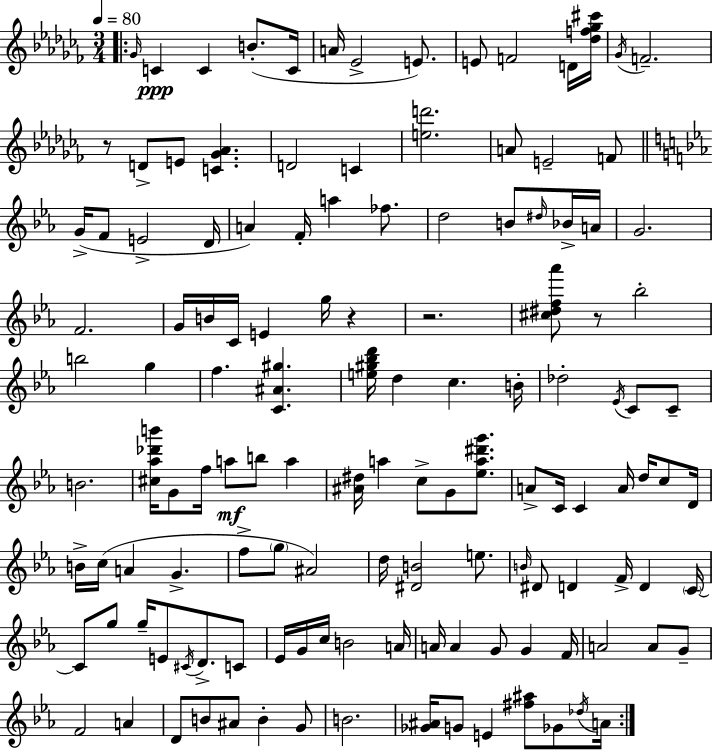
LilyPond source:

{
  \clef treble
  \numericTimeSignature
  \time 3/4
  \key aes \minor
  \tempo 4 = 80
  \repeat volta 2 { \bar ".|:" \grace { ges'16 }\ppp c'4 c'4 b'8.-.( c'16 | a'16 ees'2-> e'8.) | e'8 f'2 d'16 <des'' f'' ges'' cis'''>16 | \acciaccatura { ges'16 } f'2.-- | \break r8 d'8-> e'8 <c' ges' aes'>4. | d'2 c'4 | <e'' d'''>2. | a'8 e'2-- f'8 | \break \bar "||" \break \key c \minor g'16->( f'8 e'2-> d'16 | a'4) f'16-. a''4 fes''8. | d''2 b'8 \grace { dis''16 } bes'16-> a'16 | g'2. | \break f'2. | g'16 b'16 c'16 e'4 g''16 r4 | r2. | <cis'' dis'' f'' aes'''>8 r8 bes''2-. | \break b''2 g''4 | f''4. <c' ais' gis''>4. | <e'' gis'' bes'' d'''>16 d''4 c''4. b'16-. | des''2-. \acciaccatura { ees'16 } c'8 c'8-- | \break b'2. | <cis'' aes'' des''' b'''>16 g'8 f''16 a''8\mf b''8 a''4 | <ais' dis''>16 a''4 c''8-> g'8 <ees'' a'' dis''' g'''>8. | a'8-> c'16 c'4 a'16 d''16 c''8 d'16 | \break b'16-> c''16( a'4 g'4.-> | f''8-> \parenthesize g''8 ais'2) | d''16 <dis' b'>2 e''8. | \grace { b'16 } dis'8 d'4 f'16-> d'4 \parenthesize c'16~ | \break c'8 g''8 g''16-- e'8 \acciaccatura { cis'16 } d'8.-> c'8 | ees'16 g'16 c''16 b'2 a'16 | a'16 a'4 g'8 g'4 f'16 | a'2 a'8 g'8-- | \break f'2 a'4 | d'8 b'8 ais'8 b'4-. g'8 | b'2. | <ges' ais'>16 g'8 e'4 <fis'' ais''>8 ges'8 \acciaccatura { des''16 } a'16 | \break }
}